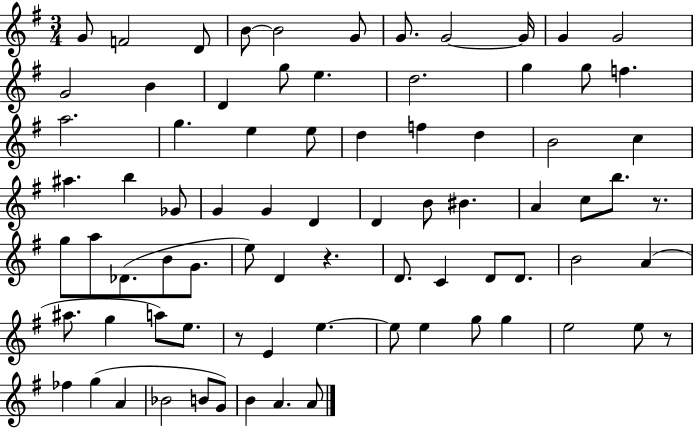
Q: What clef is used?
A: treble